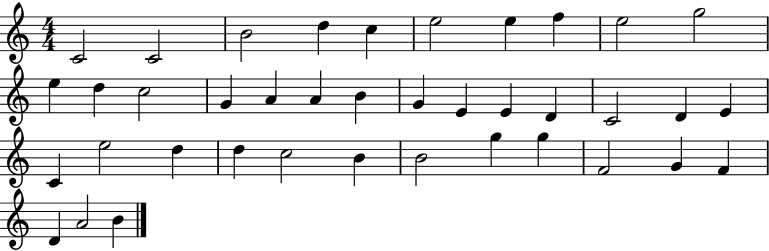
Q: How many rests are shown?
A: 0